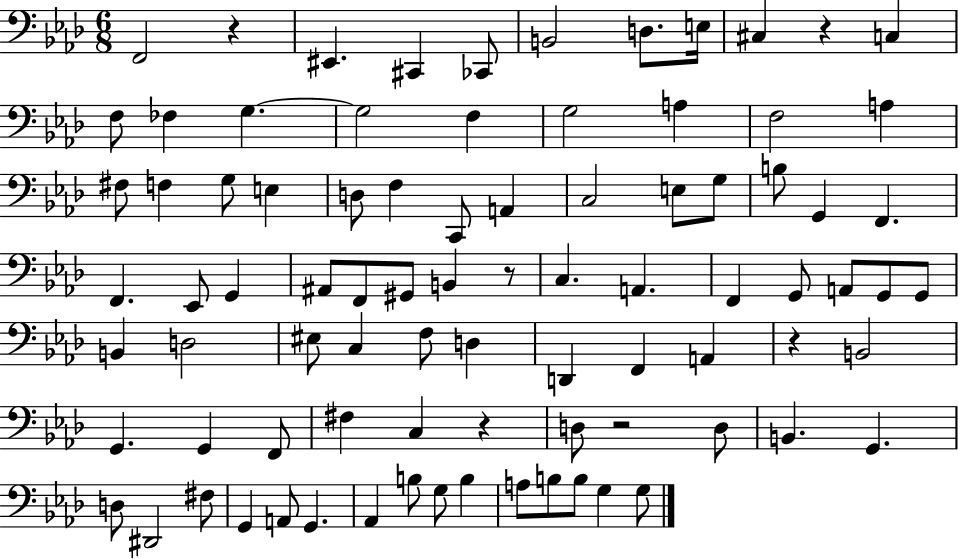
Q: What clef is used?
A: bass